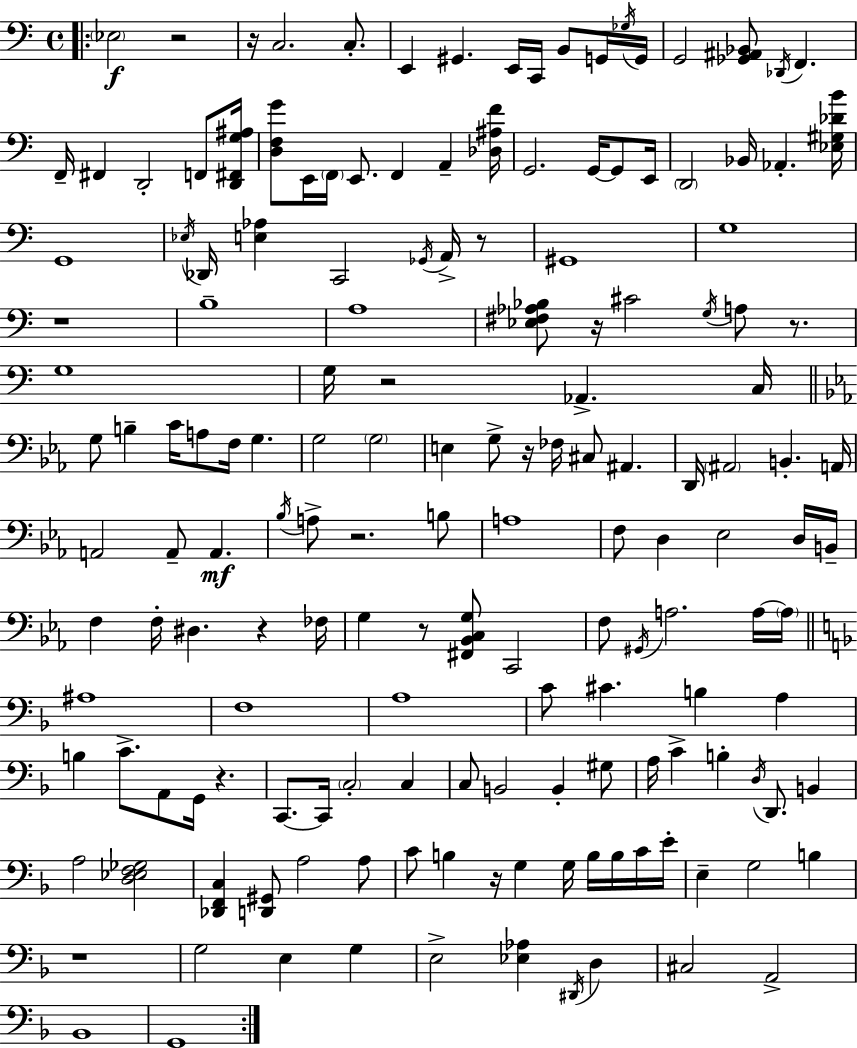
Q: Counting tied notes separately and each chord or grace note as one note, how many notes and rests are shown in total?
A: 162